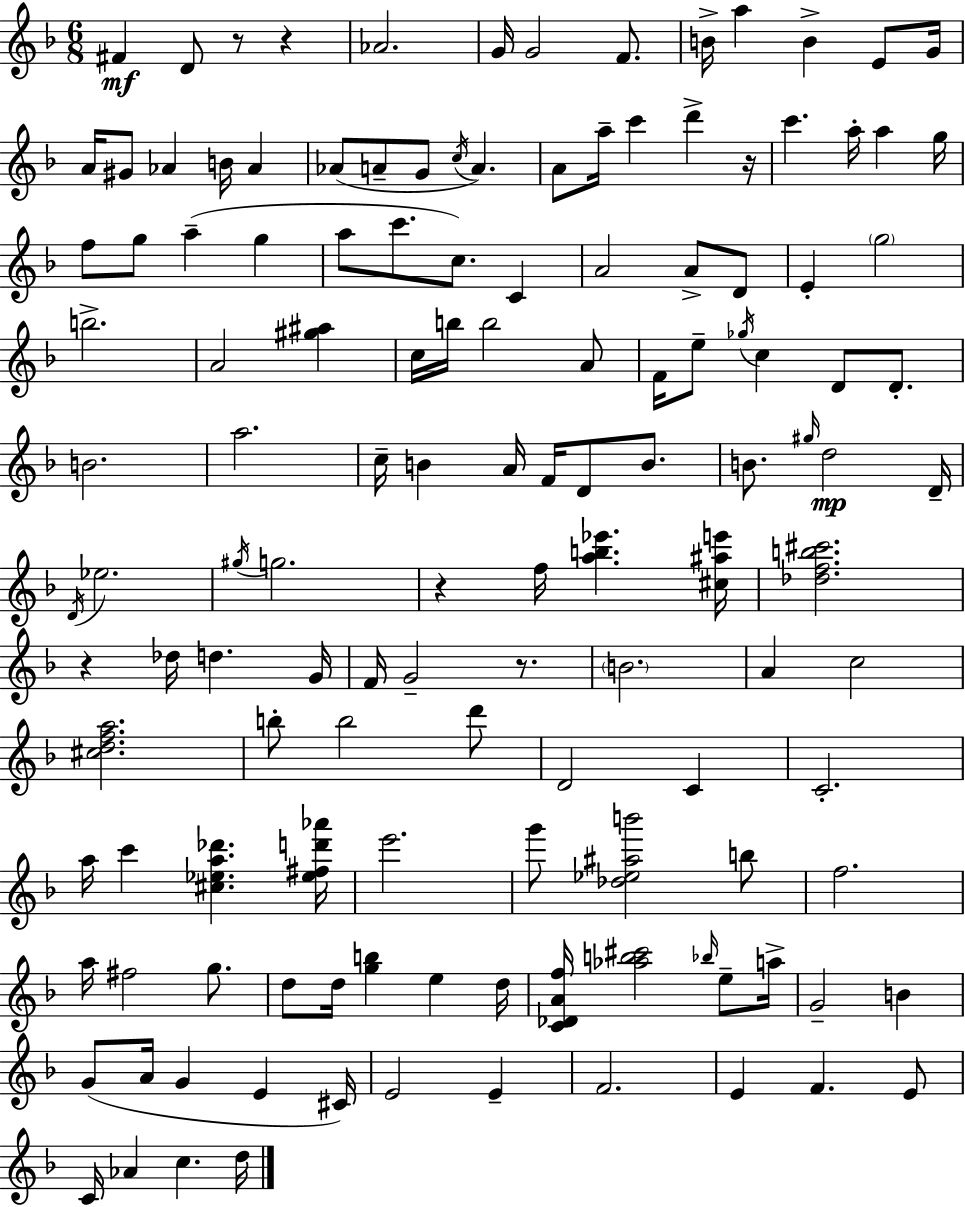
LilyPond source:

{
  \clef treble
  \numericTimeSignature
  \time 6/8
  \key d \minor
  fis'4\mf d'8 r8 r4 | aes'2. | g'16 g'2 f'8. | b'16-> a''4 b'4-> e'8 g'16 | \break a'16 gis'8 aes'4 b'16 aes'4 | aes'8( a'8-- g'8 \acciaccatura { c''16 }) a'4. | a'8 a''16-- c'''4 d'''4-> r16 | c'''4. a''16-. a''4 g''16 | \break f''8 g''8 a''4--( g''4 | a''8 c'''8. c''8.) c'4 | a'2 a'8-> d'8 | e'4-. \parenthesize g''2 | \break b''2.-> | a'2 <gis'' ais''>4 | c''16 b''16 b''2 a'8 | f'16 e''8-- \acciaccatura { ges''16 } c''4 d'8 d'8.-. | \break b'2. | a''2. | c''16-- b'4 a'16 f'16 d'8 b'8. | b'8. \grace { gis''16 }\mp d''2 d'16-- | \break \acciaccatura { d'16 } ees''2. | \acciaccatura { gis''16 } g''2. | r4 f''16 <a'' b'' ees'''>4. <cis'' ais'' e'''>16 | <des'' f'' b'' cis'''>2. | \break r4 des''16 d''4. g'16 | f'16 g'2-- r8. | \parenthesize b'2. | a'4 c''2 | \break <cis'' d'' f'' a''>2. | b''8-. b''2 d'''8 | d'2 c'4 | c'2.-. | \break a''16 c'''4 <cis'' ees'' a'' des'''>4. <ees'' fis'' d''' aes'''>16 | e'''2. | g'''8 <des'' ees'' ais'' b'''>2 b''8 | f''2. | \break a''16 fis''2 g''8. | d''8 d''16 <g'' b''>4 e''4 d''16 | <c' des' a' f''>16 <aes'' b'' cis'''>2 \grace { bes''16 } e''8-- a''16-> | g'2-- b'4 | \break g'8( a'16 g'4 e'4 cis'16) | e'2 e'4-- | f'2. | e'4 f'4. e'8 | \break c'16 aes'4 c''4. d''16 | \bar "|."
}